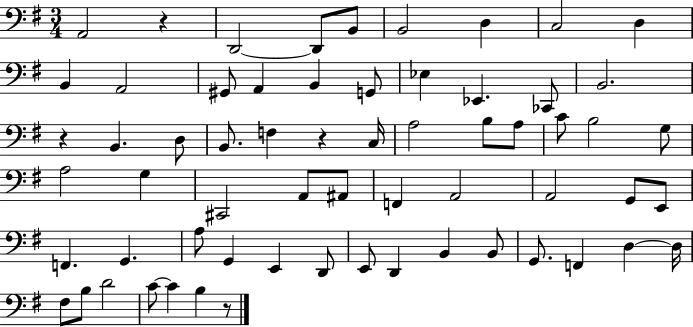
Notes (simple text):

A2/h R/q D2/h D2/e B2/e B2/h D3/q C3/h D3/q B2/q A2/h G#2/e A2/q B2/q G2/e Eb3/q Eb2/q. Cb2/e B2/h. R/q B2/q. D3/e B2/e. F3/q R/q C3/s A3/h B3/e A3/e C4/e B3/h G3/e A3/h G3/q C#2/h A2/e A#2/e F2/q A2/h A2/h G2/e E2/e F2/q. G2/q. A3/e G2/q E2/q D2/e E2/e D2/q B2/q B2/e G2/e. F2/q D3/q D3/s F#3/e B3/e D4/h C4/e C4/q B3/q R/e